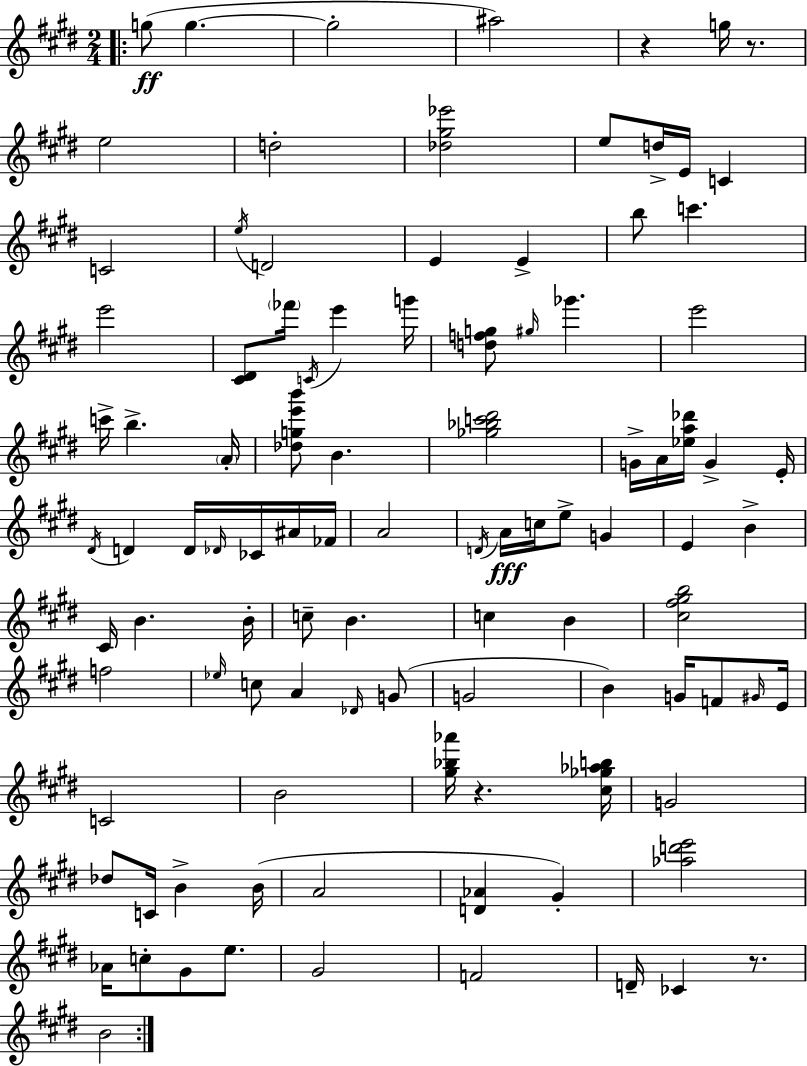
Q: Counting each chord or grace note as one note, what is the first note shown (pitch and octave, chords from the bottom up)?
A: G5